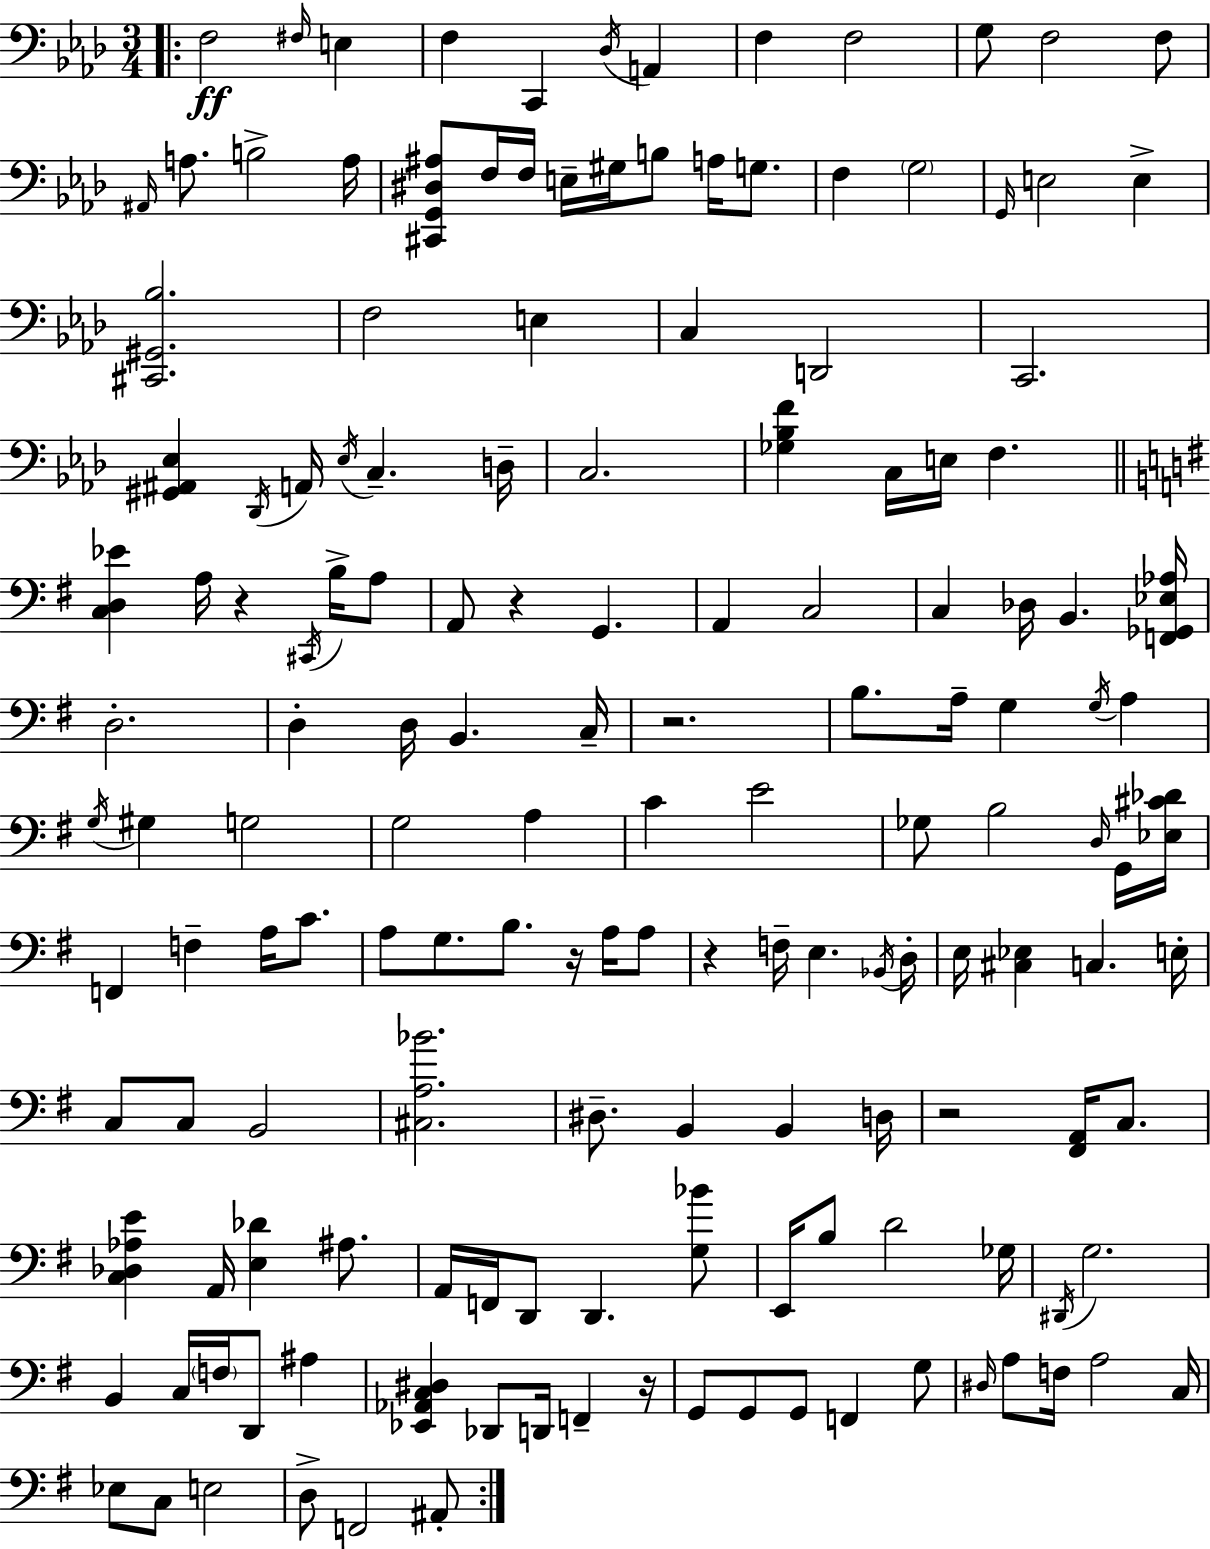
X:1
T:
M:3/4
L:1/8
K:Ab clef=bass
|: !ff!F,4 {^F,/2} =E,2 | F,2 C,,2 {/D,/2} =A,,2 | F,2 F,4 | G, F,4 F, |
{^A,,/2} =A,3/2 !accent!=B,4 =A,/2 | [^C,,G,,^D,^A,] F,/2 F,/2 !tenuto!=E,/2 ^G,/2 =B, =A,/2 =G,3/2 | F,2 G,4 | {G,,/2} =E,4 !accent!=E,2 |
[^C,,^G,,B,]6 | F,4 =E,2 | C,2 =D,,4 | C,,6 |
[^G,,^A,,E,]2 {/D,,/2} =A,,/2 {/E,/2} !tenuto!C,3 !tenuto!=D,/2 | C,6 | [_G,B,F]2 C,/2 =E,/2 F,3 ||
K:Em clef=bass
[C,D,_E]2 A,/2 z2 {/^C,,/2} !accent!B,/2 A, | A,, z2 G,,3 | A,,2 C,4 | C,2 _D,/2 B,,3 [=F,,_G,,_E,_A,]/2 |
.D,6 | .D,2 D,/2 B,,3 !tenuto!C,/2 | z6 | B,3/2 !tenuto!A,/2 G,2 {/G,/2} A,2 |
{/G,/2} ^G,2 =G,4 | G,4 A,2 | C2 E4 | _G, B,4 {D,/2} =G,,/2 [_E,^C_D]/2 |
=F,,2 !tenuto!=F,2 A,/2 C3/2 | A, G,3/2 B,3/2 z/2 A,/2 A, | z2 !tenuto!=F,/2 E,3 {/_B,,/2} .D,/2 | E,/2 [^C,_E,]2 =C,3 .=E,/2 |
C, C, B,,4 | [^C,A,_B]6 | !tenuto!^D,3/2 B,,2 B,,2 =D,/2 | z4 [F,,A,,]/2 C,3/2 |
[C,_D,_A,E]2 =A,,/2 [E,_D]2 ^A,3/2 | A,,/2 =F,,/2 D,, D,,3 [G,_B] | E,,/2 B, D4 _G,/2 | {/^D,,/2} G,6 |
B,,2 C,/2 =F,/2 D,, ^A,2 | [_E,,_A,,C,^D,]2 _D,, =D,,/2 !tenuto!=F,,2 z/2 | G,, G,, G,, =F,,2 G, | {^D,/2} A, =F,/2 A,4 C,/2 |
_E, C, =E,4 | !accent!D, =F,,4 .^A,, :|